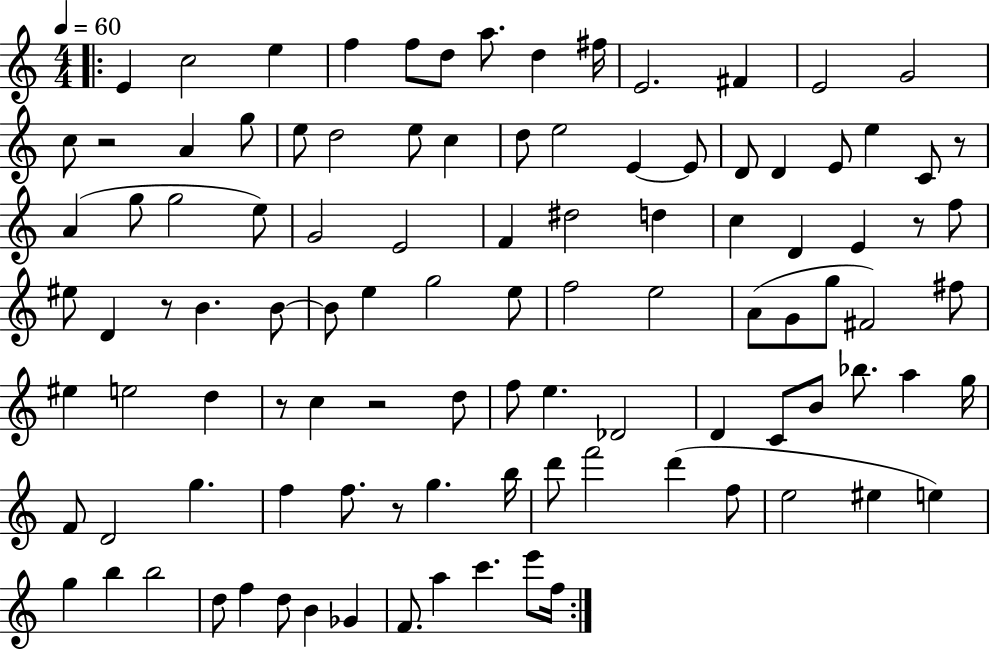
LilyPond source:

{
  \clef treble
  \numericTimeSignature
  \time 4/4
  \key c \major
  \tempo 4 = 60
  \repeat volta 2 { \bar ".|:" e'4 c''2 e''4 | f''4 f''8 d''8 a''8. d''4 fis''16 | e'2. fis'4 | e'2 g'2 | \break c''8 r2 a'4 g''8 | e''8 d''2 e''8 c''4 | d''8 e''2 e'4~ e'8 | d'8 d'4 e'8 e''4 c'8 r8 | \break a'4( g''8 g''2 e''8) | g'2 e'2 | f'4 dis''2 d''4 | c''4 d'4 e'4 r8 f''8 | \break eis''8 d'4 r8 b'4. b'8~ | b'8 e''4 g''2 e''8 | f''2 e''2 | a'8( g'8 g''8 fis'2) fis''8 | \break eis''4 e''2 d''4 | r8 c''4 r2 d''8 | f''8 e''4. des'2 | d'4 c'8 b'8 bes''8. a''4 g''16 | \break f'8 d'2 g''4. | f''4 f''8. r8 g''4. b''16 | d'''8 f'''2 d'''4( f''8 | e''2 eis''4 e''4) | \break g''4 b''4 b''2 | d''8 f''4 d''8 b'4 ges'4 | f'8. a''4 c'''4. e'''8 f''16 | }
}